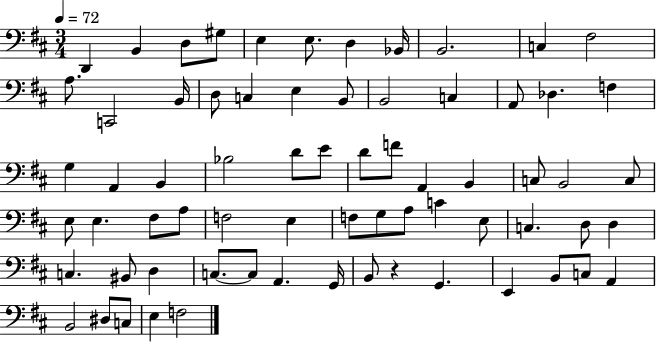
D2/q B2/q D3/e G#3/e E3/q E3/e. D3/q Bb2/s B2/h. C3/q F#3/h A3/e. C2/h B2/s D3/e C3/q E3/q B2/e B2/h C3/q A2/e Db3/q. F3/q G3/q A2/q B2/q Bb3/h D4/e E4/e D4/e F4/e A2/q B2/q C3/e B2/h C3/e E3/e E3/q. F#3/e A3/e F3/h E3/q F3/e G3/e A3/e C4/q E3/e C3/q. D3/e D3/q C3/q. B#2/e D3/q C3/e. C3/e A2/q. G2/s B2/e R/q G2/q. E2/q B2/e C3/e A2/q B2/h D#3/e C3/e E3/q F3/h